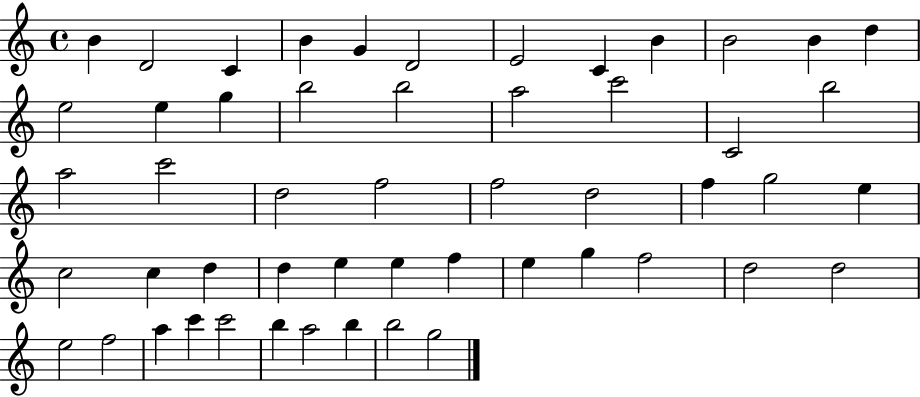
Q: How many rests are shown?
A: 0